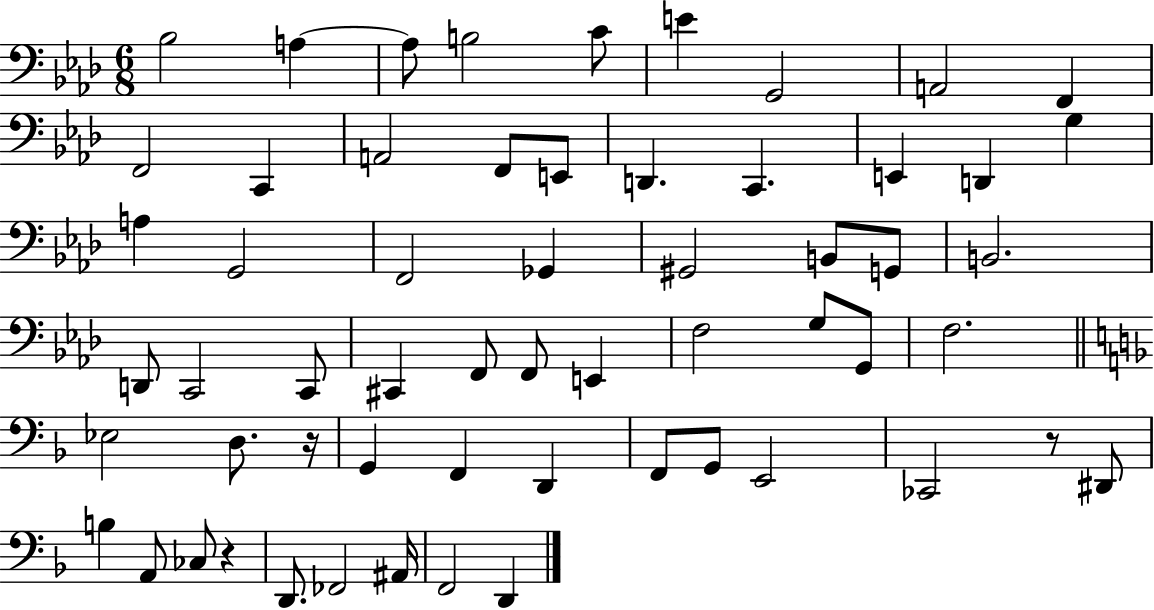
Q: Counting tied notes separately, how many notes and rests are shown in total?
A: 59